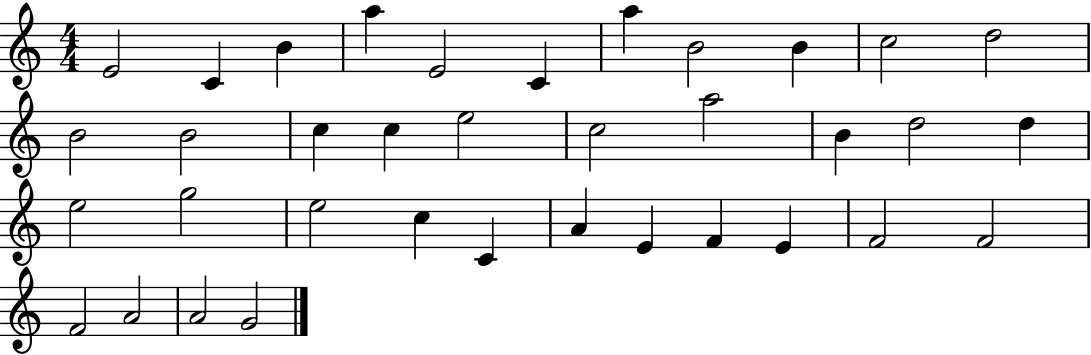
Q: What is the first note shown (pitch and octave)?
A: E4